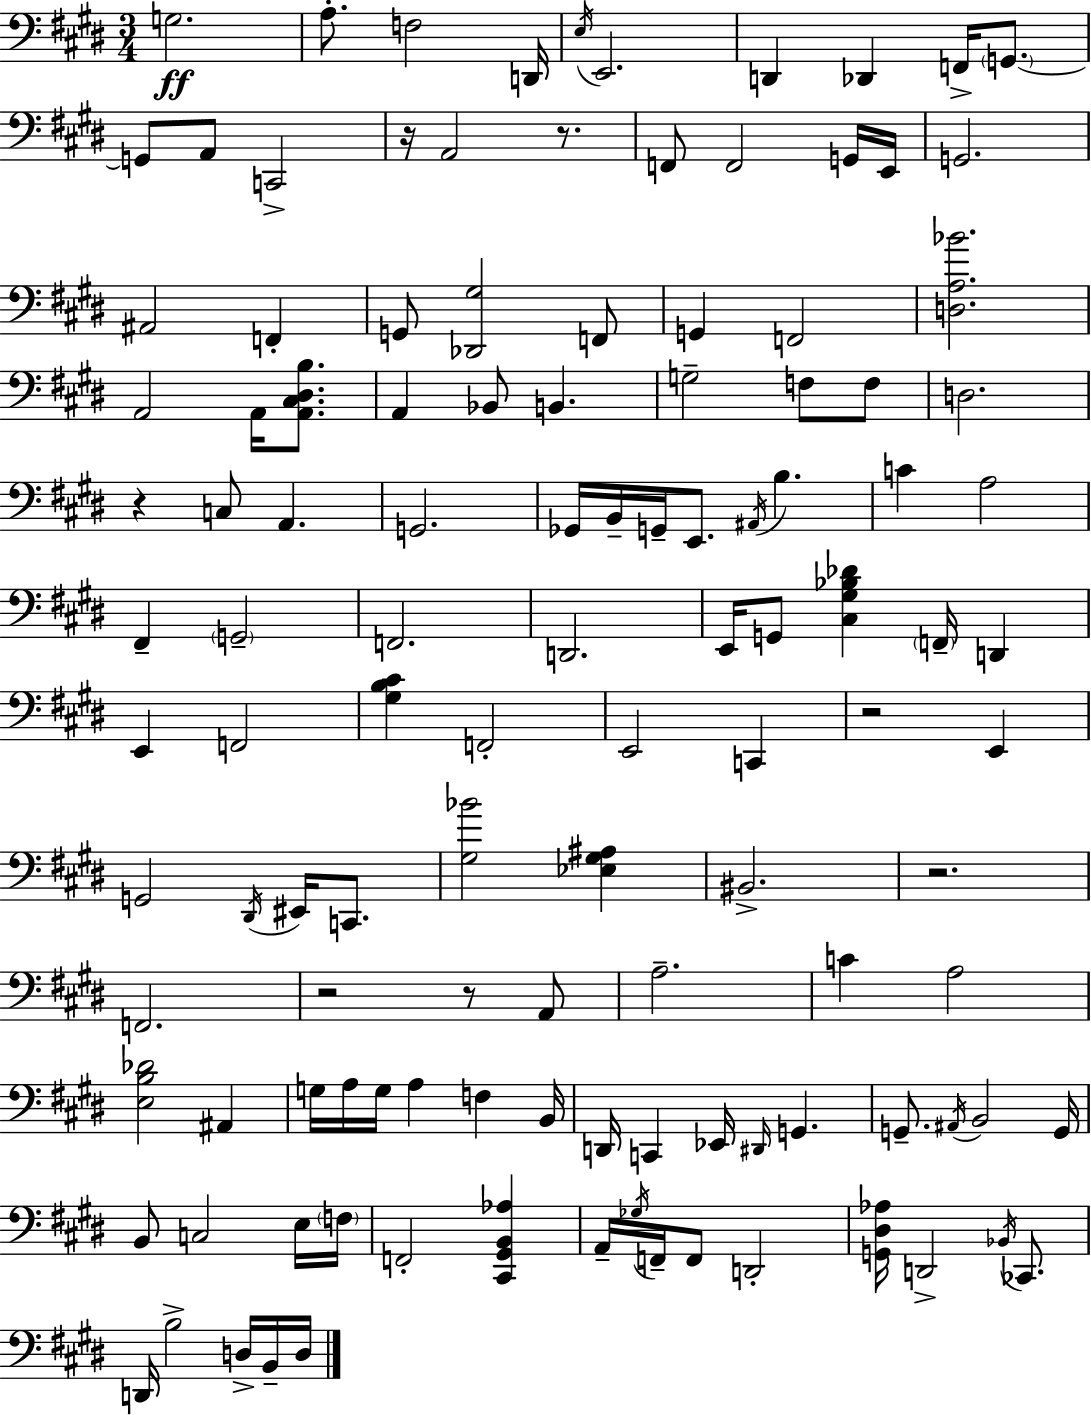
X:1
T:
M:3/4
L:1/8
K:E clef=bass
!ff!=G,6 | .A,3/2 =F,4 =D,,/2 | {/E,/2} E,,6 | =D,,2 _D,,2 !accent!=F,,/2 =G,,3/2- |
=G,, A,, !accent!=C,,4 | z/2 A,,4 z3/2 | =F,, =F,,4 =G,,/2 E,,/2 | =G,,6 |
^A,,4 .=F,,2 | =G,, [_D,,^G,]4 =F,, | =G,,2 =F,,4 | [=D,A,_B]6 |
A,,4 A,,/2 [A,,C,D,B,]3/2 | A,,2 _B,, =B,,3 | !tenuto!=G,4 =F, =F, | =D,6 |
z2 =C, A,,3 | =G,,6 | _G,,/2 !tenuto!B,,/2 !tenuto!=G,,/2 E,,3/2 {/^A,,/2} B,3 | =C2 A,4 |
!tenuto!F,,2 !tenuto!=G,,4 | =F,,6 | =D,,6 | E,,/2 =G,, [C,^G,_B,_D]2 !tenuto!=F,,/2 =D,,2 |
E,,2 =F,,4 | [G,B,C]2 .=F,,4 | E,,4 =C,,2 | z4 E,,2 |
=G,,4 {/D,,/2} ^E,,/2 =C,,3/2 | [G,_B]4 [_E,G,^A,]2 | !accent!^B,,6 | z6 |
=F,,6 | z4 z A,, | !tenuto!A,6 | =C2 A,4 |
[E,B,_D]4 ^A,,2 | =G,/2 A,/2 =G,/2 A,2 =F,2 B,,/2 | =D,,/2 =C,,2 _E,,/2 {^D,,/2} =G,,3 | !tenuto!=G,,3/2 {/^A,,/2} B,,4 =G,,/2 |
B,, =C,4 E,/2 =F,/2 | .=F,,4 [C,,G,,B,,_A,]2 | !tenuto!A,,/2 {/_G,/2} !tenuto!=F,,/2 =F,, .=D,,4 | [=G,,D,_A,]/2 !accent!=D,,4 {/_B,,/2} _C,,3/2 |
=D,,/2 !accent!B,4 !accent!=D,/2 !tenuto!B,,/2 =D,/2 |]